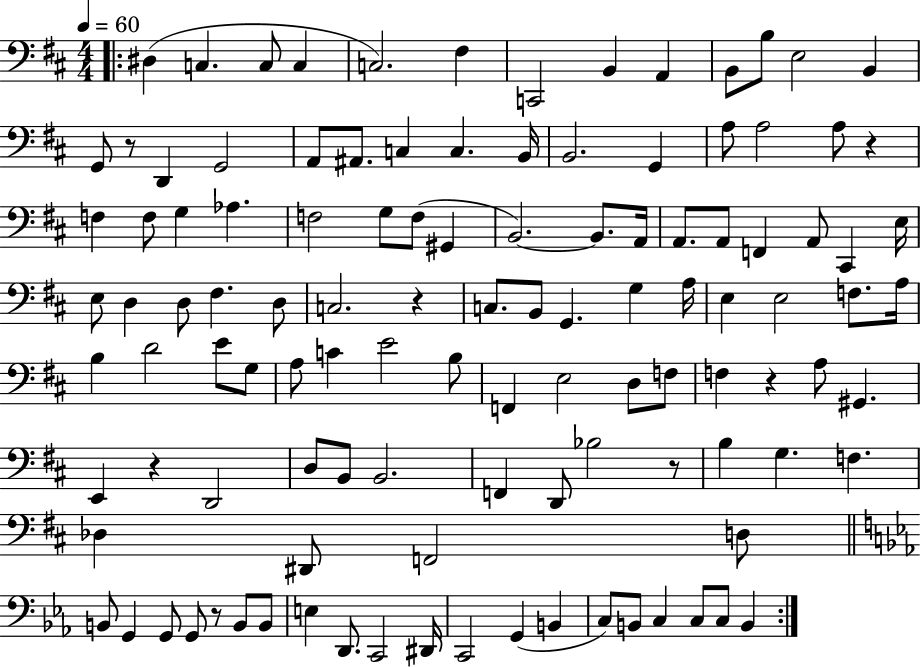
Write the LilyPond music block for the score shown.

{
  \clef bass
  \numericTimeSignature
  \time 4/4
  \key d \major
  \tempo 4 = 60
  \repeat volta 2 { \bar ".|:" dis4( c4. c8 c4 | c2.) fis4 | c,2 b,4 a,4 | b,8 b8 e2 b,4 | \break g,8 r8 d,4 g,2 | a,8 ais,8. c4 c4. b,16 | b,2. g,4 | a8 a2 a8 r4 | \break f4 f8 g4 aes4. | f2 g8 f8( gis,4 | b,2.~) b,8. a,16 | a,8. a,8 f,4 a,8 cis,4 e16 | \break e8 d4 d8 fis4. d8 | c2. r4 | c8. b,8 g,4. g4 a16 | e4 e2 f8. a16 | \break b4 d'2 e'8 g8 | a8 c'4 e'2 b8 | f,4 e2 d8 f8 | f4 r4 a8 gis,4. | \break e,4 r4 d,2 | d8 b,8 b,2. | f,4 d,8 bes2 r8 | b4 g4. f4. | \break des4 dis,8 f,2 d8 | \bar "||" \break \key ees \major b,8 g,4 g,8 g,8 r8 b,8 b,8 | e4 d,8. c,2 dis,16 | c,2 g,4( b,4 | c8) b,8 c4 c8 c8 b,4 | \break }
}